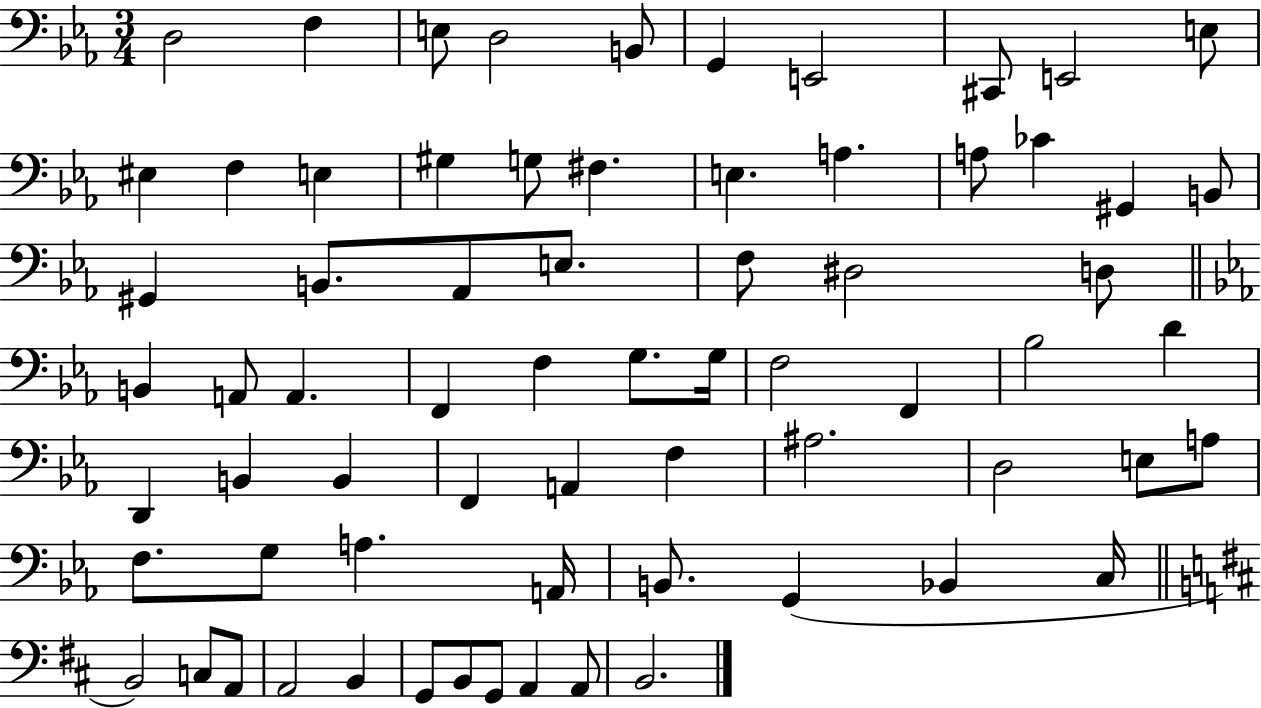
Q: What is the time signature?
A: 3/4